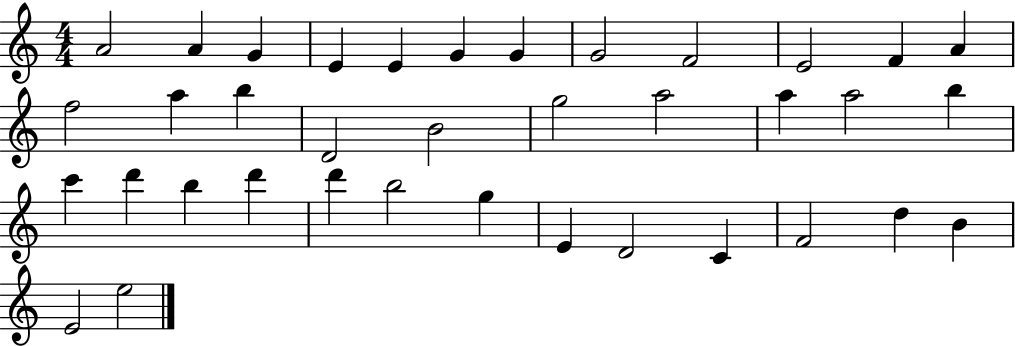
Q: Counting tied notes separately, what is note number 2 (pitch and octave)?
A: A4